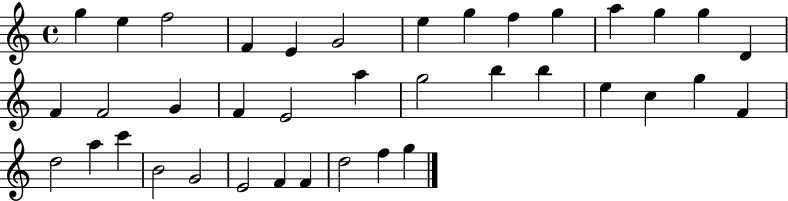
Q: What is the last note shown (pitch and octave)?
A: G5